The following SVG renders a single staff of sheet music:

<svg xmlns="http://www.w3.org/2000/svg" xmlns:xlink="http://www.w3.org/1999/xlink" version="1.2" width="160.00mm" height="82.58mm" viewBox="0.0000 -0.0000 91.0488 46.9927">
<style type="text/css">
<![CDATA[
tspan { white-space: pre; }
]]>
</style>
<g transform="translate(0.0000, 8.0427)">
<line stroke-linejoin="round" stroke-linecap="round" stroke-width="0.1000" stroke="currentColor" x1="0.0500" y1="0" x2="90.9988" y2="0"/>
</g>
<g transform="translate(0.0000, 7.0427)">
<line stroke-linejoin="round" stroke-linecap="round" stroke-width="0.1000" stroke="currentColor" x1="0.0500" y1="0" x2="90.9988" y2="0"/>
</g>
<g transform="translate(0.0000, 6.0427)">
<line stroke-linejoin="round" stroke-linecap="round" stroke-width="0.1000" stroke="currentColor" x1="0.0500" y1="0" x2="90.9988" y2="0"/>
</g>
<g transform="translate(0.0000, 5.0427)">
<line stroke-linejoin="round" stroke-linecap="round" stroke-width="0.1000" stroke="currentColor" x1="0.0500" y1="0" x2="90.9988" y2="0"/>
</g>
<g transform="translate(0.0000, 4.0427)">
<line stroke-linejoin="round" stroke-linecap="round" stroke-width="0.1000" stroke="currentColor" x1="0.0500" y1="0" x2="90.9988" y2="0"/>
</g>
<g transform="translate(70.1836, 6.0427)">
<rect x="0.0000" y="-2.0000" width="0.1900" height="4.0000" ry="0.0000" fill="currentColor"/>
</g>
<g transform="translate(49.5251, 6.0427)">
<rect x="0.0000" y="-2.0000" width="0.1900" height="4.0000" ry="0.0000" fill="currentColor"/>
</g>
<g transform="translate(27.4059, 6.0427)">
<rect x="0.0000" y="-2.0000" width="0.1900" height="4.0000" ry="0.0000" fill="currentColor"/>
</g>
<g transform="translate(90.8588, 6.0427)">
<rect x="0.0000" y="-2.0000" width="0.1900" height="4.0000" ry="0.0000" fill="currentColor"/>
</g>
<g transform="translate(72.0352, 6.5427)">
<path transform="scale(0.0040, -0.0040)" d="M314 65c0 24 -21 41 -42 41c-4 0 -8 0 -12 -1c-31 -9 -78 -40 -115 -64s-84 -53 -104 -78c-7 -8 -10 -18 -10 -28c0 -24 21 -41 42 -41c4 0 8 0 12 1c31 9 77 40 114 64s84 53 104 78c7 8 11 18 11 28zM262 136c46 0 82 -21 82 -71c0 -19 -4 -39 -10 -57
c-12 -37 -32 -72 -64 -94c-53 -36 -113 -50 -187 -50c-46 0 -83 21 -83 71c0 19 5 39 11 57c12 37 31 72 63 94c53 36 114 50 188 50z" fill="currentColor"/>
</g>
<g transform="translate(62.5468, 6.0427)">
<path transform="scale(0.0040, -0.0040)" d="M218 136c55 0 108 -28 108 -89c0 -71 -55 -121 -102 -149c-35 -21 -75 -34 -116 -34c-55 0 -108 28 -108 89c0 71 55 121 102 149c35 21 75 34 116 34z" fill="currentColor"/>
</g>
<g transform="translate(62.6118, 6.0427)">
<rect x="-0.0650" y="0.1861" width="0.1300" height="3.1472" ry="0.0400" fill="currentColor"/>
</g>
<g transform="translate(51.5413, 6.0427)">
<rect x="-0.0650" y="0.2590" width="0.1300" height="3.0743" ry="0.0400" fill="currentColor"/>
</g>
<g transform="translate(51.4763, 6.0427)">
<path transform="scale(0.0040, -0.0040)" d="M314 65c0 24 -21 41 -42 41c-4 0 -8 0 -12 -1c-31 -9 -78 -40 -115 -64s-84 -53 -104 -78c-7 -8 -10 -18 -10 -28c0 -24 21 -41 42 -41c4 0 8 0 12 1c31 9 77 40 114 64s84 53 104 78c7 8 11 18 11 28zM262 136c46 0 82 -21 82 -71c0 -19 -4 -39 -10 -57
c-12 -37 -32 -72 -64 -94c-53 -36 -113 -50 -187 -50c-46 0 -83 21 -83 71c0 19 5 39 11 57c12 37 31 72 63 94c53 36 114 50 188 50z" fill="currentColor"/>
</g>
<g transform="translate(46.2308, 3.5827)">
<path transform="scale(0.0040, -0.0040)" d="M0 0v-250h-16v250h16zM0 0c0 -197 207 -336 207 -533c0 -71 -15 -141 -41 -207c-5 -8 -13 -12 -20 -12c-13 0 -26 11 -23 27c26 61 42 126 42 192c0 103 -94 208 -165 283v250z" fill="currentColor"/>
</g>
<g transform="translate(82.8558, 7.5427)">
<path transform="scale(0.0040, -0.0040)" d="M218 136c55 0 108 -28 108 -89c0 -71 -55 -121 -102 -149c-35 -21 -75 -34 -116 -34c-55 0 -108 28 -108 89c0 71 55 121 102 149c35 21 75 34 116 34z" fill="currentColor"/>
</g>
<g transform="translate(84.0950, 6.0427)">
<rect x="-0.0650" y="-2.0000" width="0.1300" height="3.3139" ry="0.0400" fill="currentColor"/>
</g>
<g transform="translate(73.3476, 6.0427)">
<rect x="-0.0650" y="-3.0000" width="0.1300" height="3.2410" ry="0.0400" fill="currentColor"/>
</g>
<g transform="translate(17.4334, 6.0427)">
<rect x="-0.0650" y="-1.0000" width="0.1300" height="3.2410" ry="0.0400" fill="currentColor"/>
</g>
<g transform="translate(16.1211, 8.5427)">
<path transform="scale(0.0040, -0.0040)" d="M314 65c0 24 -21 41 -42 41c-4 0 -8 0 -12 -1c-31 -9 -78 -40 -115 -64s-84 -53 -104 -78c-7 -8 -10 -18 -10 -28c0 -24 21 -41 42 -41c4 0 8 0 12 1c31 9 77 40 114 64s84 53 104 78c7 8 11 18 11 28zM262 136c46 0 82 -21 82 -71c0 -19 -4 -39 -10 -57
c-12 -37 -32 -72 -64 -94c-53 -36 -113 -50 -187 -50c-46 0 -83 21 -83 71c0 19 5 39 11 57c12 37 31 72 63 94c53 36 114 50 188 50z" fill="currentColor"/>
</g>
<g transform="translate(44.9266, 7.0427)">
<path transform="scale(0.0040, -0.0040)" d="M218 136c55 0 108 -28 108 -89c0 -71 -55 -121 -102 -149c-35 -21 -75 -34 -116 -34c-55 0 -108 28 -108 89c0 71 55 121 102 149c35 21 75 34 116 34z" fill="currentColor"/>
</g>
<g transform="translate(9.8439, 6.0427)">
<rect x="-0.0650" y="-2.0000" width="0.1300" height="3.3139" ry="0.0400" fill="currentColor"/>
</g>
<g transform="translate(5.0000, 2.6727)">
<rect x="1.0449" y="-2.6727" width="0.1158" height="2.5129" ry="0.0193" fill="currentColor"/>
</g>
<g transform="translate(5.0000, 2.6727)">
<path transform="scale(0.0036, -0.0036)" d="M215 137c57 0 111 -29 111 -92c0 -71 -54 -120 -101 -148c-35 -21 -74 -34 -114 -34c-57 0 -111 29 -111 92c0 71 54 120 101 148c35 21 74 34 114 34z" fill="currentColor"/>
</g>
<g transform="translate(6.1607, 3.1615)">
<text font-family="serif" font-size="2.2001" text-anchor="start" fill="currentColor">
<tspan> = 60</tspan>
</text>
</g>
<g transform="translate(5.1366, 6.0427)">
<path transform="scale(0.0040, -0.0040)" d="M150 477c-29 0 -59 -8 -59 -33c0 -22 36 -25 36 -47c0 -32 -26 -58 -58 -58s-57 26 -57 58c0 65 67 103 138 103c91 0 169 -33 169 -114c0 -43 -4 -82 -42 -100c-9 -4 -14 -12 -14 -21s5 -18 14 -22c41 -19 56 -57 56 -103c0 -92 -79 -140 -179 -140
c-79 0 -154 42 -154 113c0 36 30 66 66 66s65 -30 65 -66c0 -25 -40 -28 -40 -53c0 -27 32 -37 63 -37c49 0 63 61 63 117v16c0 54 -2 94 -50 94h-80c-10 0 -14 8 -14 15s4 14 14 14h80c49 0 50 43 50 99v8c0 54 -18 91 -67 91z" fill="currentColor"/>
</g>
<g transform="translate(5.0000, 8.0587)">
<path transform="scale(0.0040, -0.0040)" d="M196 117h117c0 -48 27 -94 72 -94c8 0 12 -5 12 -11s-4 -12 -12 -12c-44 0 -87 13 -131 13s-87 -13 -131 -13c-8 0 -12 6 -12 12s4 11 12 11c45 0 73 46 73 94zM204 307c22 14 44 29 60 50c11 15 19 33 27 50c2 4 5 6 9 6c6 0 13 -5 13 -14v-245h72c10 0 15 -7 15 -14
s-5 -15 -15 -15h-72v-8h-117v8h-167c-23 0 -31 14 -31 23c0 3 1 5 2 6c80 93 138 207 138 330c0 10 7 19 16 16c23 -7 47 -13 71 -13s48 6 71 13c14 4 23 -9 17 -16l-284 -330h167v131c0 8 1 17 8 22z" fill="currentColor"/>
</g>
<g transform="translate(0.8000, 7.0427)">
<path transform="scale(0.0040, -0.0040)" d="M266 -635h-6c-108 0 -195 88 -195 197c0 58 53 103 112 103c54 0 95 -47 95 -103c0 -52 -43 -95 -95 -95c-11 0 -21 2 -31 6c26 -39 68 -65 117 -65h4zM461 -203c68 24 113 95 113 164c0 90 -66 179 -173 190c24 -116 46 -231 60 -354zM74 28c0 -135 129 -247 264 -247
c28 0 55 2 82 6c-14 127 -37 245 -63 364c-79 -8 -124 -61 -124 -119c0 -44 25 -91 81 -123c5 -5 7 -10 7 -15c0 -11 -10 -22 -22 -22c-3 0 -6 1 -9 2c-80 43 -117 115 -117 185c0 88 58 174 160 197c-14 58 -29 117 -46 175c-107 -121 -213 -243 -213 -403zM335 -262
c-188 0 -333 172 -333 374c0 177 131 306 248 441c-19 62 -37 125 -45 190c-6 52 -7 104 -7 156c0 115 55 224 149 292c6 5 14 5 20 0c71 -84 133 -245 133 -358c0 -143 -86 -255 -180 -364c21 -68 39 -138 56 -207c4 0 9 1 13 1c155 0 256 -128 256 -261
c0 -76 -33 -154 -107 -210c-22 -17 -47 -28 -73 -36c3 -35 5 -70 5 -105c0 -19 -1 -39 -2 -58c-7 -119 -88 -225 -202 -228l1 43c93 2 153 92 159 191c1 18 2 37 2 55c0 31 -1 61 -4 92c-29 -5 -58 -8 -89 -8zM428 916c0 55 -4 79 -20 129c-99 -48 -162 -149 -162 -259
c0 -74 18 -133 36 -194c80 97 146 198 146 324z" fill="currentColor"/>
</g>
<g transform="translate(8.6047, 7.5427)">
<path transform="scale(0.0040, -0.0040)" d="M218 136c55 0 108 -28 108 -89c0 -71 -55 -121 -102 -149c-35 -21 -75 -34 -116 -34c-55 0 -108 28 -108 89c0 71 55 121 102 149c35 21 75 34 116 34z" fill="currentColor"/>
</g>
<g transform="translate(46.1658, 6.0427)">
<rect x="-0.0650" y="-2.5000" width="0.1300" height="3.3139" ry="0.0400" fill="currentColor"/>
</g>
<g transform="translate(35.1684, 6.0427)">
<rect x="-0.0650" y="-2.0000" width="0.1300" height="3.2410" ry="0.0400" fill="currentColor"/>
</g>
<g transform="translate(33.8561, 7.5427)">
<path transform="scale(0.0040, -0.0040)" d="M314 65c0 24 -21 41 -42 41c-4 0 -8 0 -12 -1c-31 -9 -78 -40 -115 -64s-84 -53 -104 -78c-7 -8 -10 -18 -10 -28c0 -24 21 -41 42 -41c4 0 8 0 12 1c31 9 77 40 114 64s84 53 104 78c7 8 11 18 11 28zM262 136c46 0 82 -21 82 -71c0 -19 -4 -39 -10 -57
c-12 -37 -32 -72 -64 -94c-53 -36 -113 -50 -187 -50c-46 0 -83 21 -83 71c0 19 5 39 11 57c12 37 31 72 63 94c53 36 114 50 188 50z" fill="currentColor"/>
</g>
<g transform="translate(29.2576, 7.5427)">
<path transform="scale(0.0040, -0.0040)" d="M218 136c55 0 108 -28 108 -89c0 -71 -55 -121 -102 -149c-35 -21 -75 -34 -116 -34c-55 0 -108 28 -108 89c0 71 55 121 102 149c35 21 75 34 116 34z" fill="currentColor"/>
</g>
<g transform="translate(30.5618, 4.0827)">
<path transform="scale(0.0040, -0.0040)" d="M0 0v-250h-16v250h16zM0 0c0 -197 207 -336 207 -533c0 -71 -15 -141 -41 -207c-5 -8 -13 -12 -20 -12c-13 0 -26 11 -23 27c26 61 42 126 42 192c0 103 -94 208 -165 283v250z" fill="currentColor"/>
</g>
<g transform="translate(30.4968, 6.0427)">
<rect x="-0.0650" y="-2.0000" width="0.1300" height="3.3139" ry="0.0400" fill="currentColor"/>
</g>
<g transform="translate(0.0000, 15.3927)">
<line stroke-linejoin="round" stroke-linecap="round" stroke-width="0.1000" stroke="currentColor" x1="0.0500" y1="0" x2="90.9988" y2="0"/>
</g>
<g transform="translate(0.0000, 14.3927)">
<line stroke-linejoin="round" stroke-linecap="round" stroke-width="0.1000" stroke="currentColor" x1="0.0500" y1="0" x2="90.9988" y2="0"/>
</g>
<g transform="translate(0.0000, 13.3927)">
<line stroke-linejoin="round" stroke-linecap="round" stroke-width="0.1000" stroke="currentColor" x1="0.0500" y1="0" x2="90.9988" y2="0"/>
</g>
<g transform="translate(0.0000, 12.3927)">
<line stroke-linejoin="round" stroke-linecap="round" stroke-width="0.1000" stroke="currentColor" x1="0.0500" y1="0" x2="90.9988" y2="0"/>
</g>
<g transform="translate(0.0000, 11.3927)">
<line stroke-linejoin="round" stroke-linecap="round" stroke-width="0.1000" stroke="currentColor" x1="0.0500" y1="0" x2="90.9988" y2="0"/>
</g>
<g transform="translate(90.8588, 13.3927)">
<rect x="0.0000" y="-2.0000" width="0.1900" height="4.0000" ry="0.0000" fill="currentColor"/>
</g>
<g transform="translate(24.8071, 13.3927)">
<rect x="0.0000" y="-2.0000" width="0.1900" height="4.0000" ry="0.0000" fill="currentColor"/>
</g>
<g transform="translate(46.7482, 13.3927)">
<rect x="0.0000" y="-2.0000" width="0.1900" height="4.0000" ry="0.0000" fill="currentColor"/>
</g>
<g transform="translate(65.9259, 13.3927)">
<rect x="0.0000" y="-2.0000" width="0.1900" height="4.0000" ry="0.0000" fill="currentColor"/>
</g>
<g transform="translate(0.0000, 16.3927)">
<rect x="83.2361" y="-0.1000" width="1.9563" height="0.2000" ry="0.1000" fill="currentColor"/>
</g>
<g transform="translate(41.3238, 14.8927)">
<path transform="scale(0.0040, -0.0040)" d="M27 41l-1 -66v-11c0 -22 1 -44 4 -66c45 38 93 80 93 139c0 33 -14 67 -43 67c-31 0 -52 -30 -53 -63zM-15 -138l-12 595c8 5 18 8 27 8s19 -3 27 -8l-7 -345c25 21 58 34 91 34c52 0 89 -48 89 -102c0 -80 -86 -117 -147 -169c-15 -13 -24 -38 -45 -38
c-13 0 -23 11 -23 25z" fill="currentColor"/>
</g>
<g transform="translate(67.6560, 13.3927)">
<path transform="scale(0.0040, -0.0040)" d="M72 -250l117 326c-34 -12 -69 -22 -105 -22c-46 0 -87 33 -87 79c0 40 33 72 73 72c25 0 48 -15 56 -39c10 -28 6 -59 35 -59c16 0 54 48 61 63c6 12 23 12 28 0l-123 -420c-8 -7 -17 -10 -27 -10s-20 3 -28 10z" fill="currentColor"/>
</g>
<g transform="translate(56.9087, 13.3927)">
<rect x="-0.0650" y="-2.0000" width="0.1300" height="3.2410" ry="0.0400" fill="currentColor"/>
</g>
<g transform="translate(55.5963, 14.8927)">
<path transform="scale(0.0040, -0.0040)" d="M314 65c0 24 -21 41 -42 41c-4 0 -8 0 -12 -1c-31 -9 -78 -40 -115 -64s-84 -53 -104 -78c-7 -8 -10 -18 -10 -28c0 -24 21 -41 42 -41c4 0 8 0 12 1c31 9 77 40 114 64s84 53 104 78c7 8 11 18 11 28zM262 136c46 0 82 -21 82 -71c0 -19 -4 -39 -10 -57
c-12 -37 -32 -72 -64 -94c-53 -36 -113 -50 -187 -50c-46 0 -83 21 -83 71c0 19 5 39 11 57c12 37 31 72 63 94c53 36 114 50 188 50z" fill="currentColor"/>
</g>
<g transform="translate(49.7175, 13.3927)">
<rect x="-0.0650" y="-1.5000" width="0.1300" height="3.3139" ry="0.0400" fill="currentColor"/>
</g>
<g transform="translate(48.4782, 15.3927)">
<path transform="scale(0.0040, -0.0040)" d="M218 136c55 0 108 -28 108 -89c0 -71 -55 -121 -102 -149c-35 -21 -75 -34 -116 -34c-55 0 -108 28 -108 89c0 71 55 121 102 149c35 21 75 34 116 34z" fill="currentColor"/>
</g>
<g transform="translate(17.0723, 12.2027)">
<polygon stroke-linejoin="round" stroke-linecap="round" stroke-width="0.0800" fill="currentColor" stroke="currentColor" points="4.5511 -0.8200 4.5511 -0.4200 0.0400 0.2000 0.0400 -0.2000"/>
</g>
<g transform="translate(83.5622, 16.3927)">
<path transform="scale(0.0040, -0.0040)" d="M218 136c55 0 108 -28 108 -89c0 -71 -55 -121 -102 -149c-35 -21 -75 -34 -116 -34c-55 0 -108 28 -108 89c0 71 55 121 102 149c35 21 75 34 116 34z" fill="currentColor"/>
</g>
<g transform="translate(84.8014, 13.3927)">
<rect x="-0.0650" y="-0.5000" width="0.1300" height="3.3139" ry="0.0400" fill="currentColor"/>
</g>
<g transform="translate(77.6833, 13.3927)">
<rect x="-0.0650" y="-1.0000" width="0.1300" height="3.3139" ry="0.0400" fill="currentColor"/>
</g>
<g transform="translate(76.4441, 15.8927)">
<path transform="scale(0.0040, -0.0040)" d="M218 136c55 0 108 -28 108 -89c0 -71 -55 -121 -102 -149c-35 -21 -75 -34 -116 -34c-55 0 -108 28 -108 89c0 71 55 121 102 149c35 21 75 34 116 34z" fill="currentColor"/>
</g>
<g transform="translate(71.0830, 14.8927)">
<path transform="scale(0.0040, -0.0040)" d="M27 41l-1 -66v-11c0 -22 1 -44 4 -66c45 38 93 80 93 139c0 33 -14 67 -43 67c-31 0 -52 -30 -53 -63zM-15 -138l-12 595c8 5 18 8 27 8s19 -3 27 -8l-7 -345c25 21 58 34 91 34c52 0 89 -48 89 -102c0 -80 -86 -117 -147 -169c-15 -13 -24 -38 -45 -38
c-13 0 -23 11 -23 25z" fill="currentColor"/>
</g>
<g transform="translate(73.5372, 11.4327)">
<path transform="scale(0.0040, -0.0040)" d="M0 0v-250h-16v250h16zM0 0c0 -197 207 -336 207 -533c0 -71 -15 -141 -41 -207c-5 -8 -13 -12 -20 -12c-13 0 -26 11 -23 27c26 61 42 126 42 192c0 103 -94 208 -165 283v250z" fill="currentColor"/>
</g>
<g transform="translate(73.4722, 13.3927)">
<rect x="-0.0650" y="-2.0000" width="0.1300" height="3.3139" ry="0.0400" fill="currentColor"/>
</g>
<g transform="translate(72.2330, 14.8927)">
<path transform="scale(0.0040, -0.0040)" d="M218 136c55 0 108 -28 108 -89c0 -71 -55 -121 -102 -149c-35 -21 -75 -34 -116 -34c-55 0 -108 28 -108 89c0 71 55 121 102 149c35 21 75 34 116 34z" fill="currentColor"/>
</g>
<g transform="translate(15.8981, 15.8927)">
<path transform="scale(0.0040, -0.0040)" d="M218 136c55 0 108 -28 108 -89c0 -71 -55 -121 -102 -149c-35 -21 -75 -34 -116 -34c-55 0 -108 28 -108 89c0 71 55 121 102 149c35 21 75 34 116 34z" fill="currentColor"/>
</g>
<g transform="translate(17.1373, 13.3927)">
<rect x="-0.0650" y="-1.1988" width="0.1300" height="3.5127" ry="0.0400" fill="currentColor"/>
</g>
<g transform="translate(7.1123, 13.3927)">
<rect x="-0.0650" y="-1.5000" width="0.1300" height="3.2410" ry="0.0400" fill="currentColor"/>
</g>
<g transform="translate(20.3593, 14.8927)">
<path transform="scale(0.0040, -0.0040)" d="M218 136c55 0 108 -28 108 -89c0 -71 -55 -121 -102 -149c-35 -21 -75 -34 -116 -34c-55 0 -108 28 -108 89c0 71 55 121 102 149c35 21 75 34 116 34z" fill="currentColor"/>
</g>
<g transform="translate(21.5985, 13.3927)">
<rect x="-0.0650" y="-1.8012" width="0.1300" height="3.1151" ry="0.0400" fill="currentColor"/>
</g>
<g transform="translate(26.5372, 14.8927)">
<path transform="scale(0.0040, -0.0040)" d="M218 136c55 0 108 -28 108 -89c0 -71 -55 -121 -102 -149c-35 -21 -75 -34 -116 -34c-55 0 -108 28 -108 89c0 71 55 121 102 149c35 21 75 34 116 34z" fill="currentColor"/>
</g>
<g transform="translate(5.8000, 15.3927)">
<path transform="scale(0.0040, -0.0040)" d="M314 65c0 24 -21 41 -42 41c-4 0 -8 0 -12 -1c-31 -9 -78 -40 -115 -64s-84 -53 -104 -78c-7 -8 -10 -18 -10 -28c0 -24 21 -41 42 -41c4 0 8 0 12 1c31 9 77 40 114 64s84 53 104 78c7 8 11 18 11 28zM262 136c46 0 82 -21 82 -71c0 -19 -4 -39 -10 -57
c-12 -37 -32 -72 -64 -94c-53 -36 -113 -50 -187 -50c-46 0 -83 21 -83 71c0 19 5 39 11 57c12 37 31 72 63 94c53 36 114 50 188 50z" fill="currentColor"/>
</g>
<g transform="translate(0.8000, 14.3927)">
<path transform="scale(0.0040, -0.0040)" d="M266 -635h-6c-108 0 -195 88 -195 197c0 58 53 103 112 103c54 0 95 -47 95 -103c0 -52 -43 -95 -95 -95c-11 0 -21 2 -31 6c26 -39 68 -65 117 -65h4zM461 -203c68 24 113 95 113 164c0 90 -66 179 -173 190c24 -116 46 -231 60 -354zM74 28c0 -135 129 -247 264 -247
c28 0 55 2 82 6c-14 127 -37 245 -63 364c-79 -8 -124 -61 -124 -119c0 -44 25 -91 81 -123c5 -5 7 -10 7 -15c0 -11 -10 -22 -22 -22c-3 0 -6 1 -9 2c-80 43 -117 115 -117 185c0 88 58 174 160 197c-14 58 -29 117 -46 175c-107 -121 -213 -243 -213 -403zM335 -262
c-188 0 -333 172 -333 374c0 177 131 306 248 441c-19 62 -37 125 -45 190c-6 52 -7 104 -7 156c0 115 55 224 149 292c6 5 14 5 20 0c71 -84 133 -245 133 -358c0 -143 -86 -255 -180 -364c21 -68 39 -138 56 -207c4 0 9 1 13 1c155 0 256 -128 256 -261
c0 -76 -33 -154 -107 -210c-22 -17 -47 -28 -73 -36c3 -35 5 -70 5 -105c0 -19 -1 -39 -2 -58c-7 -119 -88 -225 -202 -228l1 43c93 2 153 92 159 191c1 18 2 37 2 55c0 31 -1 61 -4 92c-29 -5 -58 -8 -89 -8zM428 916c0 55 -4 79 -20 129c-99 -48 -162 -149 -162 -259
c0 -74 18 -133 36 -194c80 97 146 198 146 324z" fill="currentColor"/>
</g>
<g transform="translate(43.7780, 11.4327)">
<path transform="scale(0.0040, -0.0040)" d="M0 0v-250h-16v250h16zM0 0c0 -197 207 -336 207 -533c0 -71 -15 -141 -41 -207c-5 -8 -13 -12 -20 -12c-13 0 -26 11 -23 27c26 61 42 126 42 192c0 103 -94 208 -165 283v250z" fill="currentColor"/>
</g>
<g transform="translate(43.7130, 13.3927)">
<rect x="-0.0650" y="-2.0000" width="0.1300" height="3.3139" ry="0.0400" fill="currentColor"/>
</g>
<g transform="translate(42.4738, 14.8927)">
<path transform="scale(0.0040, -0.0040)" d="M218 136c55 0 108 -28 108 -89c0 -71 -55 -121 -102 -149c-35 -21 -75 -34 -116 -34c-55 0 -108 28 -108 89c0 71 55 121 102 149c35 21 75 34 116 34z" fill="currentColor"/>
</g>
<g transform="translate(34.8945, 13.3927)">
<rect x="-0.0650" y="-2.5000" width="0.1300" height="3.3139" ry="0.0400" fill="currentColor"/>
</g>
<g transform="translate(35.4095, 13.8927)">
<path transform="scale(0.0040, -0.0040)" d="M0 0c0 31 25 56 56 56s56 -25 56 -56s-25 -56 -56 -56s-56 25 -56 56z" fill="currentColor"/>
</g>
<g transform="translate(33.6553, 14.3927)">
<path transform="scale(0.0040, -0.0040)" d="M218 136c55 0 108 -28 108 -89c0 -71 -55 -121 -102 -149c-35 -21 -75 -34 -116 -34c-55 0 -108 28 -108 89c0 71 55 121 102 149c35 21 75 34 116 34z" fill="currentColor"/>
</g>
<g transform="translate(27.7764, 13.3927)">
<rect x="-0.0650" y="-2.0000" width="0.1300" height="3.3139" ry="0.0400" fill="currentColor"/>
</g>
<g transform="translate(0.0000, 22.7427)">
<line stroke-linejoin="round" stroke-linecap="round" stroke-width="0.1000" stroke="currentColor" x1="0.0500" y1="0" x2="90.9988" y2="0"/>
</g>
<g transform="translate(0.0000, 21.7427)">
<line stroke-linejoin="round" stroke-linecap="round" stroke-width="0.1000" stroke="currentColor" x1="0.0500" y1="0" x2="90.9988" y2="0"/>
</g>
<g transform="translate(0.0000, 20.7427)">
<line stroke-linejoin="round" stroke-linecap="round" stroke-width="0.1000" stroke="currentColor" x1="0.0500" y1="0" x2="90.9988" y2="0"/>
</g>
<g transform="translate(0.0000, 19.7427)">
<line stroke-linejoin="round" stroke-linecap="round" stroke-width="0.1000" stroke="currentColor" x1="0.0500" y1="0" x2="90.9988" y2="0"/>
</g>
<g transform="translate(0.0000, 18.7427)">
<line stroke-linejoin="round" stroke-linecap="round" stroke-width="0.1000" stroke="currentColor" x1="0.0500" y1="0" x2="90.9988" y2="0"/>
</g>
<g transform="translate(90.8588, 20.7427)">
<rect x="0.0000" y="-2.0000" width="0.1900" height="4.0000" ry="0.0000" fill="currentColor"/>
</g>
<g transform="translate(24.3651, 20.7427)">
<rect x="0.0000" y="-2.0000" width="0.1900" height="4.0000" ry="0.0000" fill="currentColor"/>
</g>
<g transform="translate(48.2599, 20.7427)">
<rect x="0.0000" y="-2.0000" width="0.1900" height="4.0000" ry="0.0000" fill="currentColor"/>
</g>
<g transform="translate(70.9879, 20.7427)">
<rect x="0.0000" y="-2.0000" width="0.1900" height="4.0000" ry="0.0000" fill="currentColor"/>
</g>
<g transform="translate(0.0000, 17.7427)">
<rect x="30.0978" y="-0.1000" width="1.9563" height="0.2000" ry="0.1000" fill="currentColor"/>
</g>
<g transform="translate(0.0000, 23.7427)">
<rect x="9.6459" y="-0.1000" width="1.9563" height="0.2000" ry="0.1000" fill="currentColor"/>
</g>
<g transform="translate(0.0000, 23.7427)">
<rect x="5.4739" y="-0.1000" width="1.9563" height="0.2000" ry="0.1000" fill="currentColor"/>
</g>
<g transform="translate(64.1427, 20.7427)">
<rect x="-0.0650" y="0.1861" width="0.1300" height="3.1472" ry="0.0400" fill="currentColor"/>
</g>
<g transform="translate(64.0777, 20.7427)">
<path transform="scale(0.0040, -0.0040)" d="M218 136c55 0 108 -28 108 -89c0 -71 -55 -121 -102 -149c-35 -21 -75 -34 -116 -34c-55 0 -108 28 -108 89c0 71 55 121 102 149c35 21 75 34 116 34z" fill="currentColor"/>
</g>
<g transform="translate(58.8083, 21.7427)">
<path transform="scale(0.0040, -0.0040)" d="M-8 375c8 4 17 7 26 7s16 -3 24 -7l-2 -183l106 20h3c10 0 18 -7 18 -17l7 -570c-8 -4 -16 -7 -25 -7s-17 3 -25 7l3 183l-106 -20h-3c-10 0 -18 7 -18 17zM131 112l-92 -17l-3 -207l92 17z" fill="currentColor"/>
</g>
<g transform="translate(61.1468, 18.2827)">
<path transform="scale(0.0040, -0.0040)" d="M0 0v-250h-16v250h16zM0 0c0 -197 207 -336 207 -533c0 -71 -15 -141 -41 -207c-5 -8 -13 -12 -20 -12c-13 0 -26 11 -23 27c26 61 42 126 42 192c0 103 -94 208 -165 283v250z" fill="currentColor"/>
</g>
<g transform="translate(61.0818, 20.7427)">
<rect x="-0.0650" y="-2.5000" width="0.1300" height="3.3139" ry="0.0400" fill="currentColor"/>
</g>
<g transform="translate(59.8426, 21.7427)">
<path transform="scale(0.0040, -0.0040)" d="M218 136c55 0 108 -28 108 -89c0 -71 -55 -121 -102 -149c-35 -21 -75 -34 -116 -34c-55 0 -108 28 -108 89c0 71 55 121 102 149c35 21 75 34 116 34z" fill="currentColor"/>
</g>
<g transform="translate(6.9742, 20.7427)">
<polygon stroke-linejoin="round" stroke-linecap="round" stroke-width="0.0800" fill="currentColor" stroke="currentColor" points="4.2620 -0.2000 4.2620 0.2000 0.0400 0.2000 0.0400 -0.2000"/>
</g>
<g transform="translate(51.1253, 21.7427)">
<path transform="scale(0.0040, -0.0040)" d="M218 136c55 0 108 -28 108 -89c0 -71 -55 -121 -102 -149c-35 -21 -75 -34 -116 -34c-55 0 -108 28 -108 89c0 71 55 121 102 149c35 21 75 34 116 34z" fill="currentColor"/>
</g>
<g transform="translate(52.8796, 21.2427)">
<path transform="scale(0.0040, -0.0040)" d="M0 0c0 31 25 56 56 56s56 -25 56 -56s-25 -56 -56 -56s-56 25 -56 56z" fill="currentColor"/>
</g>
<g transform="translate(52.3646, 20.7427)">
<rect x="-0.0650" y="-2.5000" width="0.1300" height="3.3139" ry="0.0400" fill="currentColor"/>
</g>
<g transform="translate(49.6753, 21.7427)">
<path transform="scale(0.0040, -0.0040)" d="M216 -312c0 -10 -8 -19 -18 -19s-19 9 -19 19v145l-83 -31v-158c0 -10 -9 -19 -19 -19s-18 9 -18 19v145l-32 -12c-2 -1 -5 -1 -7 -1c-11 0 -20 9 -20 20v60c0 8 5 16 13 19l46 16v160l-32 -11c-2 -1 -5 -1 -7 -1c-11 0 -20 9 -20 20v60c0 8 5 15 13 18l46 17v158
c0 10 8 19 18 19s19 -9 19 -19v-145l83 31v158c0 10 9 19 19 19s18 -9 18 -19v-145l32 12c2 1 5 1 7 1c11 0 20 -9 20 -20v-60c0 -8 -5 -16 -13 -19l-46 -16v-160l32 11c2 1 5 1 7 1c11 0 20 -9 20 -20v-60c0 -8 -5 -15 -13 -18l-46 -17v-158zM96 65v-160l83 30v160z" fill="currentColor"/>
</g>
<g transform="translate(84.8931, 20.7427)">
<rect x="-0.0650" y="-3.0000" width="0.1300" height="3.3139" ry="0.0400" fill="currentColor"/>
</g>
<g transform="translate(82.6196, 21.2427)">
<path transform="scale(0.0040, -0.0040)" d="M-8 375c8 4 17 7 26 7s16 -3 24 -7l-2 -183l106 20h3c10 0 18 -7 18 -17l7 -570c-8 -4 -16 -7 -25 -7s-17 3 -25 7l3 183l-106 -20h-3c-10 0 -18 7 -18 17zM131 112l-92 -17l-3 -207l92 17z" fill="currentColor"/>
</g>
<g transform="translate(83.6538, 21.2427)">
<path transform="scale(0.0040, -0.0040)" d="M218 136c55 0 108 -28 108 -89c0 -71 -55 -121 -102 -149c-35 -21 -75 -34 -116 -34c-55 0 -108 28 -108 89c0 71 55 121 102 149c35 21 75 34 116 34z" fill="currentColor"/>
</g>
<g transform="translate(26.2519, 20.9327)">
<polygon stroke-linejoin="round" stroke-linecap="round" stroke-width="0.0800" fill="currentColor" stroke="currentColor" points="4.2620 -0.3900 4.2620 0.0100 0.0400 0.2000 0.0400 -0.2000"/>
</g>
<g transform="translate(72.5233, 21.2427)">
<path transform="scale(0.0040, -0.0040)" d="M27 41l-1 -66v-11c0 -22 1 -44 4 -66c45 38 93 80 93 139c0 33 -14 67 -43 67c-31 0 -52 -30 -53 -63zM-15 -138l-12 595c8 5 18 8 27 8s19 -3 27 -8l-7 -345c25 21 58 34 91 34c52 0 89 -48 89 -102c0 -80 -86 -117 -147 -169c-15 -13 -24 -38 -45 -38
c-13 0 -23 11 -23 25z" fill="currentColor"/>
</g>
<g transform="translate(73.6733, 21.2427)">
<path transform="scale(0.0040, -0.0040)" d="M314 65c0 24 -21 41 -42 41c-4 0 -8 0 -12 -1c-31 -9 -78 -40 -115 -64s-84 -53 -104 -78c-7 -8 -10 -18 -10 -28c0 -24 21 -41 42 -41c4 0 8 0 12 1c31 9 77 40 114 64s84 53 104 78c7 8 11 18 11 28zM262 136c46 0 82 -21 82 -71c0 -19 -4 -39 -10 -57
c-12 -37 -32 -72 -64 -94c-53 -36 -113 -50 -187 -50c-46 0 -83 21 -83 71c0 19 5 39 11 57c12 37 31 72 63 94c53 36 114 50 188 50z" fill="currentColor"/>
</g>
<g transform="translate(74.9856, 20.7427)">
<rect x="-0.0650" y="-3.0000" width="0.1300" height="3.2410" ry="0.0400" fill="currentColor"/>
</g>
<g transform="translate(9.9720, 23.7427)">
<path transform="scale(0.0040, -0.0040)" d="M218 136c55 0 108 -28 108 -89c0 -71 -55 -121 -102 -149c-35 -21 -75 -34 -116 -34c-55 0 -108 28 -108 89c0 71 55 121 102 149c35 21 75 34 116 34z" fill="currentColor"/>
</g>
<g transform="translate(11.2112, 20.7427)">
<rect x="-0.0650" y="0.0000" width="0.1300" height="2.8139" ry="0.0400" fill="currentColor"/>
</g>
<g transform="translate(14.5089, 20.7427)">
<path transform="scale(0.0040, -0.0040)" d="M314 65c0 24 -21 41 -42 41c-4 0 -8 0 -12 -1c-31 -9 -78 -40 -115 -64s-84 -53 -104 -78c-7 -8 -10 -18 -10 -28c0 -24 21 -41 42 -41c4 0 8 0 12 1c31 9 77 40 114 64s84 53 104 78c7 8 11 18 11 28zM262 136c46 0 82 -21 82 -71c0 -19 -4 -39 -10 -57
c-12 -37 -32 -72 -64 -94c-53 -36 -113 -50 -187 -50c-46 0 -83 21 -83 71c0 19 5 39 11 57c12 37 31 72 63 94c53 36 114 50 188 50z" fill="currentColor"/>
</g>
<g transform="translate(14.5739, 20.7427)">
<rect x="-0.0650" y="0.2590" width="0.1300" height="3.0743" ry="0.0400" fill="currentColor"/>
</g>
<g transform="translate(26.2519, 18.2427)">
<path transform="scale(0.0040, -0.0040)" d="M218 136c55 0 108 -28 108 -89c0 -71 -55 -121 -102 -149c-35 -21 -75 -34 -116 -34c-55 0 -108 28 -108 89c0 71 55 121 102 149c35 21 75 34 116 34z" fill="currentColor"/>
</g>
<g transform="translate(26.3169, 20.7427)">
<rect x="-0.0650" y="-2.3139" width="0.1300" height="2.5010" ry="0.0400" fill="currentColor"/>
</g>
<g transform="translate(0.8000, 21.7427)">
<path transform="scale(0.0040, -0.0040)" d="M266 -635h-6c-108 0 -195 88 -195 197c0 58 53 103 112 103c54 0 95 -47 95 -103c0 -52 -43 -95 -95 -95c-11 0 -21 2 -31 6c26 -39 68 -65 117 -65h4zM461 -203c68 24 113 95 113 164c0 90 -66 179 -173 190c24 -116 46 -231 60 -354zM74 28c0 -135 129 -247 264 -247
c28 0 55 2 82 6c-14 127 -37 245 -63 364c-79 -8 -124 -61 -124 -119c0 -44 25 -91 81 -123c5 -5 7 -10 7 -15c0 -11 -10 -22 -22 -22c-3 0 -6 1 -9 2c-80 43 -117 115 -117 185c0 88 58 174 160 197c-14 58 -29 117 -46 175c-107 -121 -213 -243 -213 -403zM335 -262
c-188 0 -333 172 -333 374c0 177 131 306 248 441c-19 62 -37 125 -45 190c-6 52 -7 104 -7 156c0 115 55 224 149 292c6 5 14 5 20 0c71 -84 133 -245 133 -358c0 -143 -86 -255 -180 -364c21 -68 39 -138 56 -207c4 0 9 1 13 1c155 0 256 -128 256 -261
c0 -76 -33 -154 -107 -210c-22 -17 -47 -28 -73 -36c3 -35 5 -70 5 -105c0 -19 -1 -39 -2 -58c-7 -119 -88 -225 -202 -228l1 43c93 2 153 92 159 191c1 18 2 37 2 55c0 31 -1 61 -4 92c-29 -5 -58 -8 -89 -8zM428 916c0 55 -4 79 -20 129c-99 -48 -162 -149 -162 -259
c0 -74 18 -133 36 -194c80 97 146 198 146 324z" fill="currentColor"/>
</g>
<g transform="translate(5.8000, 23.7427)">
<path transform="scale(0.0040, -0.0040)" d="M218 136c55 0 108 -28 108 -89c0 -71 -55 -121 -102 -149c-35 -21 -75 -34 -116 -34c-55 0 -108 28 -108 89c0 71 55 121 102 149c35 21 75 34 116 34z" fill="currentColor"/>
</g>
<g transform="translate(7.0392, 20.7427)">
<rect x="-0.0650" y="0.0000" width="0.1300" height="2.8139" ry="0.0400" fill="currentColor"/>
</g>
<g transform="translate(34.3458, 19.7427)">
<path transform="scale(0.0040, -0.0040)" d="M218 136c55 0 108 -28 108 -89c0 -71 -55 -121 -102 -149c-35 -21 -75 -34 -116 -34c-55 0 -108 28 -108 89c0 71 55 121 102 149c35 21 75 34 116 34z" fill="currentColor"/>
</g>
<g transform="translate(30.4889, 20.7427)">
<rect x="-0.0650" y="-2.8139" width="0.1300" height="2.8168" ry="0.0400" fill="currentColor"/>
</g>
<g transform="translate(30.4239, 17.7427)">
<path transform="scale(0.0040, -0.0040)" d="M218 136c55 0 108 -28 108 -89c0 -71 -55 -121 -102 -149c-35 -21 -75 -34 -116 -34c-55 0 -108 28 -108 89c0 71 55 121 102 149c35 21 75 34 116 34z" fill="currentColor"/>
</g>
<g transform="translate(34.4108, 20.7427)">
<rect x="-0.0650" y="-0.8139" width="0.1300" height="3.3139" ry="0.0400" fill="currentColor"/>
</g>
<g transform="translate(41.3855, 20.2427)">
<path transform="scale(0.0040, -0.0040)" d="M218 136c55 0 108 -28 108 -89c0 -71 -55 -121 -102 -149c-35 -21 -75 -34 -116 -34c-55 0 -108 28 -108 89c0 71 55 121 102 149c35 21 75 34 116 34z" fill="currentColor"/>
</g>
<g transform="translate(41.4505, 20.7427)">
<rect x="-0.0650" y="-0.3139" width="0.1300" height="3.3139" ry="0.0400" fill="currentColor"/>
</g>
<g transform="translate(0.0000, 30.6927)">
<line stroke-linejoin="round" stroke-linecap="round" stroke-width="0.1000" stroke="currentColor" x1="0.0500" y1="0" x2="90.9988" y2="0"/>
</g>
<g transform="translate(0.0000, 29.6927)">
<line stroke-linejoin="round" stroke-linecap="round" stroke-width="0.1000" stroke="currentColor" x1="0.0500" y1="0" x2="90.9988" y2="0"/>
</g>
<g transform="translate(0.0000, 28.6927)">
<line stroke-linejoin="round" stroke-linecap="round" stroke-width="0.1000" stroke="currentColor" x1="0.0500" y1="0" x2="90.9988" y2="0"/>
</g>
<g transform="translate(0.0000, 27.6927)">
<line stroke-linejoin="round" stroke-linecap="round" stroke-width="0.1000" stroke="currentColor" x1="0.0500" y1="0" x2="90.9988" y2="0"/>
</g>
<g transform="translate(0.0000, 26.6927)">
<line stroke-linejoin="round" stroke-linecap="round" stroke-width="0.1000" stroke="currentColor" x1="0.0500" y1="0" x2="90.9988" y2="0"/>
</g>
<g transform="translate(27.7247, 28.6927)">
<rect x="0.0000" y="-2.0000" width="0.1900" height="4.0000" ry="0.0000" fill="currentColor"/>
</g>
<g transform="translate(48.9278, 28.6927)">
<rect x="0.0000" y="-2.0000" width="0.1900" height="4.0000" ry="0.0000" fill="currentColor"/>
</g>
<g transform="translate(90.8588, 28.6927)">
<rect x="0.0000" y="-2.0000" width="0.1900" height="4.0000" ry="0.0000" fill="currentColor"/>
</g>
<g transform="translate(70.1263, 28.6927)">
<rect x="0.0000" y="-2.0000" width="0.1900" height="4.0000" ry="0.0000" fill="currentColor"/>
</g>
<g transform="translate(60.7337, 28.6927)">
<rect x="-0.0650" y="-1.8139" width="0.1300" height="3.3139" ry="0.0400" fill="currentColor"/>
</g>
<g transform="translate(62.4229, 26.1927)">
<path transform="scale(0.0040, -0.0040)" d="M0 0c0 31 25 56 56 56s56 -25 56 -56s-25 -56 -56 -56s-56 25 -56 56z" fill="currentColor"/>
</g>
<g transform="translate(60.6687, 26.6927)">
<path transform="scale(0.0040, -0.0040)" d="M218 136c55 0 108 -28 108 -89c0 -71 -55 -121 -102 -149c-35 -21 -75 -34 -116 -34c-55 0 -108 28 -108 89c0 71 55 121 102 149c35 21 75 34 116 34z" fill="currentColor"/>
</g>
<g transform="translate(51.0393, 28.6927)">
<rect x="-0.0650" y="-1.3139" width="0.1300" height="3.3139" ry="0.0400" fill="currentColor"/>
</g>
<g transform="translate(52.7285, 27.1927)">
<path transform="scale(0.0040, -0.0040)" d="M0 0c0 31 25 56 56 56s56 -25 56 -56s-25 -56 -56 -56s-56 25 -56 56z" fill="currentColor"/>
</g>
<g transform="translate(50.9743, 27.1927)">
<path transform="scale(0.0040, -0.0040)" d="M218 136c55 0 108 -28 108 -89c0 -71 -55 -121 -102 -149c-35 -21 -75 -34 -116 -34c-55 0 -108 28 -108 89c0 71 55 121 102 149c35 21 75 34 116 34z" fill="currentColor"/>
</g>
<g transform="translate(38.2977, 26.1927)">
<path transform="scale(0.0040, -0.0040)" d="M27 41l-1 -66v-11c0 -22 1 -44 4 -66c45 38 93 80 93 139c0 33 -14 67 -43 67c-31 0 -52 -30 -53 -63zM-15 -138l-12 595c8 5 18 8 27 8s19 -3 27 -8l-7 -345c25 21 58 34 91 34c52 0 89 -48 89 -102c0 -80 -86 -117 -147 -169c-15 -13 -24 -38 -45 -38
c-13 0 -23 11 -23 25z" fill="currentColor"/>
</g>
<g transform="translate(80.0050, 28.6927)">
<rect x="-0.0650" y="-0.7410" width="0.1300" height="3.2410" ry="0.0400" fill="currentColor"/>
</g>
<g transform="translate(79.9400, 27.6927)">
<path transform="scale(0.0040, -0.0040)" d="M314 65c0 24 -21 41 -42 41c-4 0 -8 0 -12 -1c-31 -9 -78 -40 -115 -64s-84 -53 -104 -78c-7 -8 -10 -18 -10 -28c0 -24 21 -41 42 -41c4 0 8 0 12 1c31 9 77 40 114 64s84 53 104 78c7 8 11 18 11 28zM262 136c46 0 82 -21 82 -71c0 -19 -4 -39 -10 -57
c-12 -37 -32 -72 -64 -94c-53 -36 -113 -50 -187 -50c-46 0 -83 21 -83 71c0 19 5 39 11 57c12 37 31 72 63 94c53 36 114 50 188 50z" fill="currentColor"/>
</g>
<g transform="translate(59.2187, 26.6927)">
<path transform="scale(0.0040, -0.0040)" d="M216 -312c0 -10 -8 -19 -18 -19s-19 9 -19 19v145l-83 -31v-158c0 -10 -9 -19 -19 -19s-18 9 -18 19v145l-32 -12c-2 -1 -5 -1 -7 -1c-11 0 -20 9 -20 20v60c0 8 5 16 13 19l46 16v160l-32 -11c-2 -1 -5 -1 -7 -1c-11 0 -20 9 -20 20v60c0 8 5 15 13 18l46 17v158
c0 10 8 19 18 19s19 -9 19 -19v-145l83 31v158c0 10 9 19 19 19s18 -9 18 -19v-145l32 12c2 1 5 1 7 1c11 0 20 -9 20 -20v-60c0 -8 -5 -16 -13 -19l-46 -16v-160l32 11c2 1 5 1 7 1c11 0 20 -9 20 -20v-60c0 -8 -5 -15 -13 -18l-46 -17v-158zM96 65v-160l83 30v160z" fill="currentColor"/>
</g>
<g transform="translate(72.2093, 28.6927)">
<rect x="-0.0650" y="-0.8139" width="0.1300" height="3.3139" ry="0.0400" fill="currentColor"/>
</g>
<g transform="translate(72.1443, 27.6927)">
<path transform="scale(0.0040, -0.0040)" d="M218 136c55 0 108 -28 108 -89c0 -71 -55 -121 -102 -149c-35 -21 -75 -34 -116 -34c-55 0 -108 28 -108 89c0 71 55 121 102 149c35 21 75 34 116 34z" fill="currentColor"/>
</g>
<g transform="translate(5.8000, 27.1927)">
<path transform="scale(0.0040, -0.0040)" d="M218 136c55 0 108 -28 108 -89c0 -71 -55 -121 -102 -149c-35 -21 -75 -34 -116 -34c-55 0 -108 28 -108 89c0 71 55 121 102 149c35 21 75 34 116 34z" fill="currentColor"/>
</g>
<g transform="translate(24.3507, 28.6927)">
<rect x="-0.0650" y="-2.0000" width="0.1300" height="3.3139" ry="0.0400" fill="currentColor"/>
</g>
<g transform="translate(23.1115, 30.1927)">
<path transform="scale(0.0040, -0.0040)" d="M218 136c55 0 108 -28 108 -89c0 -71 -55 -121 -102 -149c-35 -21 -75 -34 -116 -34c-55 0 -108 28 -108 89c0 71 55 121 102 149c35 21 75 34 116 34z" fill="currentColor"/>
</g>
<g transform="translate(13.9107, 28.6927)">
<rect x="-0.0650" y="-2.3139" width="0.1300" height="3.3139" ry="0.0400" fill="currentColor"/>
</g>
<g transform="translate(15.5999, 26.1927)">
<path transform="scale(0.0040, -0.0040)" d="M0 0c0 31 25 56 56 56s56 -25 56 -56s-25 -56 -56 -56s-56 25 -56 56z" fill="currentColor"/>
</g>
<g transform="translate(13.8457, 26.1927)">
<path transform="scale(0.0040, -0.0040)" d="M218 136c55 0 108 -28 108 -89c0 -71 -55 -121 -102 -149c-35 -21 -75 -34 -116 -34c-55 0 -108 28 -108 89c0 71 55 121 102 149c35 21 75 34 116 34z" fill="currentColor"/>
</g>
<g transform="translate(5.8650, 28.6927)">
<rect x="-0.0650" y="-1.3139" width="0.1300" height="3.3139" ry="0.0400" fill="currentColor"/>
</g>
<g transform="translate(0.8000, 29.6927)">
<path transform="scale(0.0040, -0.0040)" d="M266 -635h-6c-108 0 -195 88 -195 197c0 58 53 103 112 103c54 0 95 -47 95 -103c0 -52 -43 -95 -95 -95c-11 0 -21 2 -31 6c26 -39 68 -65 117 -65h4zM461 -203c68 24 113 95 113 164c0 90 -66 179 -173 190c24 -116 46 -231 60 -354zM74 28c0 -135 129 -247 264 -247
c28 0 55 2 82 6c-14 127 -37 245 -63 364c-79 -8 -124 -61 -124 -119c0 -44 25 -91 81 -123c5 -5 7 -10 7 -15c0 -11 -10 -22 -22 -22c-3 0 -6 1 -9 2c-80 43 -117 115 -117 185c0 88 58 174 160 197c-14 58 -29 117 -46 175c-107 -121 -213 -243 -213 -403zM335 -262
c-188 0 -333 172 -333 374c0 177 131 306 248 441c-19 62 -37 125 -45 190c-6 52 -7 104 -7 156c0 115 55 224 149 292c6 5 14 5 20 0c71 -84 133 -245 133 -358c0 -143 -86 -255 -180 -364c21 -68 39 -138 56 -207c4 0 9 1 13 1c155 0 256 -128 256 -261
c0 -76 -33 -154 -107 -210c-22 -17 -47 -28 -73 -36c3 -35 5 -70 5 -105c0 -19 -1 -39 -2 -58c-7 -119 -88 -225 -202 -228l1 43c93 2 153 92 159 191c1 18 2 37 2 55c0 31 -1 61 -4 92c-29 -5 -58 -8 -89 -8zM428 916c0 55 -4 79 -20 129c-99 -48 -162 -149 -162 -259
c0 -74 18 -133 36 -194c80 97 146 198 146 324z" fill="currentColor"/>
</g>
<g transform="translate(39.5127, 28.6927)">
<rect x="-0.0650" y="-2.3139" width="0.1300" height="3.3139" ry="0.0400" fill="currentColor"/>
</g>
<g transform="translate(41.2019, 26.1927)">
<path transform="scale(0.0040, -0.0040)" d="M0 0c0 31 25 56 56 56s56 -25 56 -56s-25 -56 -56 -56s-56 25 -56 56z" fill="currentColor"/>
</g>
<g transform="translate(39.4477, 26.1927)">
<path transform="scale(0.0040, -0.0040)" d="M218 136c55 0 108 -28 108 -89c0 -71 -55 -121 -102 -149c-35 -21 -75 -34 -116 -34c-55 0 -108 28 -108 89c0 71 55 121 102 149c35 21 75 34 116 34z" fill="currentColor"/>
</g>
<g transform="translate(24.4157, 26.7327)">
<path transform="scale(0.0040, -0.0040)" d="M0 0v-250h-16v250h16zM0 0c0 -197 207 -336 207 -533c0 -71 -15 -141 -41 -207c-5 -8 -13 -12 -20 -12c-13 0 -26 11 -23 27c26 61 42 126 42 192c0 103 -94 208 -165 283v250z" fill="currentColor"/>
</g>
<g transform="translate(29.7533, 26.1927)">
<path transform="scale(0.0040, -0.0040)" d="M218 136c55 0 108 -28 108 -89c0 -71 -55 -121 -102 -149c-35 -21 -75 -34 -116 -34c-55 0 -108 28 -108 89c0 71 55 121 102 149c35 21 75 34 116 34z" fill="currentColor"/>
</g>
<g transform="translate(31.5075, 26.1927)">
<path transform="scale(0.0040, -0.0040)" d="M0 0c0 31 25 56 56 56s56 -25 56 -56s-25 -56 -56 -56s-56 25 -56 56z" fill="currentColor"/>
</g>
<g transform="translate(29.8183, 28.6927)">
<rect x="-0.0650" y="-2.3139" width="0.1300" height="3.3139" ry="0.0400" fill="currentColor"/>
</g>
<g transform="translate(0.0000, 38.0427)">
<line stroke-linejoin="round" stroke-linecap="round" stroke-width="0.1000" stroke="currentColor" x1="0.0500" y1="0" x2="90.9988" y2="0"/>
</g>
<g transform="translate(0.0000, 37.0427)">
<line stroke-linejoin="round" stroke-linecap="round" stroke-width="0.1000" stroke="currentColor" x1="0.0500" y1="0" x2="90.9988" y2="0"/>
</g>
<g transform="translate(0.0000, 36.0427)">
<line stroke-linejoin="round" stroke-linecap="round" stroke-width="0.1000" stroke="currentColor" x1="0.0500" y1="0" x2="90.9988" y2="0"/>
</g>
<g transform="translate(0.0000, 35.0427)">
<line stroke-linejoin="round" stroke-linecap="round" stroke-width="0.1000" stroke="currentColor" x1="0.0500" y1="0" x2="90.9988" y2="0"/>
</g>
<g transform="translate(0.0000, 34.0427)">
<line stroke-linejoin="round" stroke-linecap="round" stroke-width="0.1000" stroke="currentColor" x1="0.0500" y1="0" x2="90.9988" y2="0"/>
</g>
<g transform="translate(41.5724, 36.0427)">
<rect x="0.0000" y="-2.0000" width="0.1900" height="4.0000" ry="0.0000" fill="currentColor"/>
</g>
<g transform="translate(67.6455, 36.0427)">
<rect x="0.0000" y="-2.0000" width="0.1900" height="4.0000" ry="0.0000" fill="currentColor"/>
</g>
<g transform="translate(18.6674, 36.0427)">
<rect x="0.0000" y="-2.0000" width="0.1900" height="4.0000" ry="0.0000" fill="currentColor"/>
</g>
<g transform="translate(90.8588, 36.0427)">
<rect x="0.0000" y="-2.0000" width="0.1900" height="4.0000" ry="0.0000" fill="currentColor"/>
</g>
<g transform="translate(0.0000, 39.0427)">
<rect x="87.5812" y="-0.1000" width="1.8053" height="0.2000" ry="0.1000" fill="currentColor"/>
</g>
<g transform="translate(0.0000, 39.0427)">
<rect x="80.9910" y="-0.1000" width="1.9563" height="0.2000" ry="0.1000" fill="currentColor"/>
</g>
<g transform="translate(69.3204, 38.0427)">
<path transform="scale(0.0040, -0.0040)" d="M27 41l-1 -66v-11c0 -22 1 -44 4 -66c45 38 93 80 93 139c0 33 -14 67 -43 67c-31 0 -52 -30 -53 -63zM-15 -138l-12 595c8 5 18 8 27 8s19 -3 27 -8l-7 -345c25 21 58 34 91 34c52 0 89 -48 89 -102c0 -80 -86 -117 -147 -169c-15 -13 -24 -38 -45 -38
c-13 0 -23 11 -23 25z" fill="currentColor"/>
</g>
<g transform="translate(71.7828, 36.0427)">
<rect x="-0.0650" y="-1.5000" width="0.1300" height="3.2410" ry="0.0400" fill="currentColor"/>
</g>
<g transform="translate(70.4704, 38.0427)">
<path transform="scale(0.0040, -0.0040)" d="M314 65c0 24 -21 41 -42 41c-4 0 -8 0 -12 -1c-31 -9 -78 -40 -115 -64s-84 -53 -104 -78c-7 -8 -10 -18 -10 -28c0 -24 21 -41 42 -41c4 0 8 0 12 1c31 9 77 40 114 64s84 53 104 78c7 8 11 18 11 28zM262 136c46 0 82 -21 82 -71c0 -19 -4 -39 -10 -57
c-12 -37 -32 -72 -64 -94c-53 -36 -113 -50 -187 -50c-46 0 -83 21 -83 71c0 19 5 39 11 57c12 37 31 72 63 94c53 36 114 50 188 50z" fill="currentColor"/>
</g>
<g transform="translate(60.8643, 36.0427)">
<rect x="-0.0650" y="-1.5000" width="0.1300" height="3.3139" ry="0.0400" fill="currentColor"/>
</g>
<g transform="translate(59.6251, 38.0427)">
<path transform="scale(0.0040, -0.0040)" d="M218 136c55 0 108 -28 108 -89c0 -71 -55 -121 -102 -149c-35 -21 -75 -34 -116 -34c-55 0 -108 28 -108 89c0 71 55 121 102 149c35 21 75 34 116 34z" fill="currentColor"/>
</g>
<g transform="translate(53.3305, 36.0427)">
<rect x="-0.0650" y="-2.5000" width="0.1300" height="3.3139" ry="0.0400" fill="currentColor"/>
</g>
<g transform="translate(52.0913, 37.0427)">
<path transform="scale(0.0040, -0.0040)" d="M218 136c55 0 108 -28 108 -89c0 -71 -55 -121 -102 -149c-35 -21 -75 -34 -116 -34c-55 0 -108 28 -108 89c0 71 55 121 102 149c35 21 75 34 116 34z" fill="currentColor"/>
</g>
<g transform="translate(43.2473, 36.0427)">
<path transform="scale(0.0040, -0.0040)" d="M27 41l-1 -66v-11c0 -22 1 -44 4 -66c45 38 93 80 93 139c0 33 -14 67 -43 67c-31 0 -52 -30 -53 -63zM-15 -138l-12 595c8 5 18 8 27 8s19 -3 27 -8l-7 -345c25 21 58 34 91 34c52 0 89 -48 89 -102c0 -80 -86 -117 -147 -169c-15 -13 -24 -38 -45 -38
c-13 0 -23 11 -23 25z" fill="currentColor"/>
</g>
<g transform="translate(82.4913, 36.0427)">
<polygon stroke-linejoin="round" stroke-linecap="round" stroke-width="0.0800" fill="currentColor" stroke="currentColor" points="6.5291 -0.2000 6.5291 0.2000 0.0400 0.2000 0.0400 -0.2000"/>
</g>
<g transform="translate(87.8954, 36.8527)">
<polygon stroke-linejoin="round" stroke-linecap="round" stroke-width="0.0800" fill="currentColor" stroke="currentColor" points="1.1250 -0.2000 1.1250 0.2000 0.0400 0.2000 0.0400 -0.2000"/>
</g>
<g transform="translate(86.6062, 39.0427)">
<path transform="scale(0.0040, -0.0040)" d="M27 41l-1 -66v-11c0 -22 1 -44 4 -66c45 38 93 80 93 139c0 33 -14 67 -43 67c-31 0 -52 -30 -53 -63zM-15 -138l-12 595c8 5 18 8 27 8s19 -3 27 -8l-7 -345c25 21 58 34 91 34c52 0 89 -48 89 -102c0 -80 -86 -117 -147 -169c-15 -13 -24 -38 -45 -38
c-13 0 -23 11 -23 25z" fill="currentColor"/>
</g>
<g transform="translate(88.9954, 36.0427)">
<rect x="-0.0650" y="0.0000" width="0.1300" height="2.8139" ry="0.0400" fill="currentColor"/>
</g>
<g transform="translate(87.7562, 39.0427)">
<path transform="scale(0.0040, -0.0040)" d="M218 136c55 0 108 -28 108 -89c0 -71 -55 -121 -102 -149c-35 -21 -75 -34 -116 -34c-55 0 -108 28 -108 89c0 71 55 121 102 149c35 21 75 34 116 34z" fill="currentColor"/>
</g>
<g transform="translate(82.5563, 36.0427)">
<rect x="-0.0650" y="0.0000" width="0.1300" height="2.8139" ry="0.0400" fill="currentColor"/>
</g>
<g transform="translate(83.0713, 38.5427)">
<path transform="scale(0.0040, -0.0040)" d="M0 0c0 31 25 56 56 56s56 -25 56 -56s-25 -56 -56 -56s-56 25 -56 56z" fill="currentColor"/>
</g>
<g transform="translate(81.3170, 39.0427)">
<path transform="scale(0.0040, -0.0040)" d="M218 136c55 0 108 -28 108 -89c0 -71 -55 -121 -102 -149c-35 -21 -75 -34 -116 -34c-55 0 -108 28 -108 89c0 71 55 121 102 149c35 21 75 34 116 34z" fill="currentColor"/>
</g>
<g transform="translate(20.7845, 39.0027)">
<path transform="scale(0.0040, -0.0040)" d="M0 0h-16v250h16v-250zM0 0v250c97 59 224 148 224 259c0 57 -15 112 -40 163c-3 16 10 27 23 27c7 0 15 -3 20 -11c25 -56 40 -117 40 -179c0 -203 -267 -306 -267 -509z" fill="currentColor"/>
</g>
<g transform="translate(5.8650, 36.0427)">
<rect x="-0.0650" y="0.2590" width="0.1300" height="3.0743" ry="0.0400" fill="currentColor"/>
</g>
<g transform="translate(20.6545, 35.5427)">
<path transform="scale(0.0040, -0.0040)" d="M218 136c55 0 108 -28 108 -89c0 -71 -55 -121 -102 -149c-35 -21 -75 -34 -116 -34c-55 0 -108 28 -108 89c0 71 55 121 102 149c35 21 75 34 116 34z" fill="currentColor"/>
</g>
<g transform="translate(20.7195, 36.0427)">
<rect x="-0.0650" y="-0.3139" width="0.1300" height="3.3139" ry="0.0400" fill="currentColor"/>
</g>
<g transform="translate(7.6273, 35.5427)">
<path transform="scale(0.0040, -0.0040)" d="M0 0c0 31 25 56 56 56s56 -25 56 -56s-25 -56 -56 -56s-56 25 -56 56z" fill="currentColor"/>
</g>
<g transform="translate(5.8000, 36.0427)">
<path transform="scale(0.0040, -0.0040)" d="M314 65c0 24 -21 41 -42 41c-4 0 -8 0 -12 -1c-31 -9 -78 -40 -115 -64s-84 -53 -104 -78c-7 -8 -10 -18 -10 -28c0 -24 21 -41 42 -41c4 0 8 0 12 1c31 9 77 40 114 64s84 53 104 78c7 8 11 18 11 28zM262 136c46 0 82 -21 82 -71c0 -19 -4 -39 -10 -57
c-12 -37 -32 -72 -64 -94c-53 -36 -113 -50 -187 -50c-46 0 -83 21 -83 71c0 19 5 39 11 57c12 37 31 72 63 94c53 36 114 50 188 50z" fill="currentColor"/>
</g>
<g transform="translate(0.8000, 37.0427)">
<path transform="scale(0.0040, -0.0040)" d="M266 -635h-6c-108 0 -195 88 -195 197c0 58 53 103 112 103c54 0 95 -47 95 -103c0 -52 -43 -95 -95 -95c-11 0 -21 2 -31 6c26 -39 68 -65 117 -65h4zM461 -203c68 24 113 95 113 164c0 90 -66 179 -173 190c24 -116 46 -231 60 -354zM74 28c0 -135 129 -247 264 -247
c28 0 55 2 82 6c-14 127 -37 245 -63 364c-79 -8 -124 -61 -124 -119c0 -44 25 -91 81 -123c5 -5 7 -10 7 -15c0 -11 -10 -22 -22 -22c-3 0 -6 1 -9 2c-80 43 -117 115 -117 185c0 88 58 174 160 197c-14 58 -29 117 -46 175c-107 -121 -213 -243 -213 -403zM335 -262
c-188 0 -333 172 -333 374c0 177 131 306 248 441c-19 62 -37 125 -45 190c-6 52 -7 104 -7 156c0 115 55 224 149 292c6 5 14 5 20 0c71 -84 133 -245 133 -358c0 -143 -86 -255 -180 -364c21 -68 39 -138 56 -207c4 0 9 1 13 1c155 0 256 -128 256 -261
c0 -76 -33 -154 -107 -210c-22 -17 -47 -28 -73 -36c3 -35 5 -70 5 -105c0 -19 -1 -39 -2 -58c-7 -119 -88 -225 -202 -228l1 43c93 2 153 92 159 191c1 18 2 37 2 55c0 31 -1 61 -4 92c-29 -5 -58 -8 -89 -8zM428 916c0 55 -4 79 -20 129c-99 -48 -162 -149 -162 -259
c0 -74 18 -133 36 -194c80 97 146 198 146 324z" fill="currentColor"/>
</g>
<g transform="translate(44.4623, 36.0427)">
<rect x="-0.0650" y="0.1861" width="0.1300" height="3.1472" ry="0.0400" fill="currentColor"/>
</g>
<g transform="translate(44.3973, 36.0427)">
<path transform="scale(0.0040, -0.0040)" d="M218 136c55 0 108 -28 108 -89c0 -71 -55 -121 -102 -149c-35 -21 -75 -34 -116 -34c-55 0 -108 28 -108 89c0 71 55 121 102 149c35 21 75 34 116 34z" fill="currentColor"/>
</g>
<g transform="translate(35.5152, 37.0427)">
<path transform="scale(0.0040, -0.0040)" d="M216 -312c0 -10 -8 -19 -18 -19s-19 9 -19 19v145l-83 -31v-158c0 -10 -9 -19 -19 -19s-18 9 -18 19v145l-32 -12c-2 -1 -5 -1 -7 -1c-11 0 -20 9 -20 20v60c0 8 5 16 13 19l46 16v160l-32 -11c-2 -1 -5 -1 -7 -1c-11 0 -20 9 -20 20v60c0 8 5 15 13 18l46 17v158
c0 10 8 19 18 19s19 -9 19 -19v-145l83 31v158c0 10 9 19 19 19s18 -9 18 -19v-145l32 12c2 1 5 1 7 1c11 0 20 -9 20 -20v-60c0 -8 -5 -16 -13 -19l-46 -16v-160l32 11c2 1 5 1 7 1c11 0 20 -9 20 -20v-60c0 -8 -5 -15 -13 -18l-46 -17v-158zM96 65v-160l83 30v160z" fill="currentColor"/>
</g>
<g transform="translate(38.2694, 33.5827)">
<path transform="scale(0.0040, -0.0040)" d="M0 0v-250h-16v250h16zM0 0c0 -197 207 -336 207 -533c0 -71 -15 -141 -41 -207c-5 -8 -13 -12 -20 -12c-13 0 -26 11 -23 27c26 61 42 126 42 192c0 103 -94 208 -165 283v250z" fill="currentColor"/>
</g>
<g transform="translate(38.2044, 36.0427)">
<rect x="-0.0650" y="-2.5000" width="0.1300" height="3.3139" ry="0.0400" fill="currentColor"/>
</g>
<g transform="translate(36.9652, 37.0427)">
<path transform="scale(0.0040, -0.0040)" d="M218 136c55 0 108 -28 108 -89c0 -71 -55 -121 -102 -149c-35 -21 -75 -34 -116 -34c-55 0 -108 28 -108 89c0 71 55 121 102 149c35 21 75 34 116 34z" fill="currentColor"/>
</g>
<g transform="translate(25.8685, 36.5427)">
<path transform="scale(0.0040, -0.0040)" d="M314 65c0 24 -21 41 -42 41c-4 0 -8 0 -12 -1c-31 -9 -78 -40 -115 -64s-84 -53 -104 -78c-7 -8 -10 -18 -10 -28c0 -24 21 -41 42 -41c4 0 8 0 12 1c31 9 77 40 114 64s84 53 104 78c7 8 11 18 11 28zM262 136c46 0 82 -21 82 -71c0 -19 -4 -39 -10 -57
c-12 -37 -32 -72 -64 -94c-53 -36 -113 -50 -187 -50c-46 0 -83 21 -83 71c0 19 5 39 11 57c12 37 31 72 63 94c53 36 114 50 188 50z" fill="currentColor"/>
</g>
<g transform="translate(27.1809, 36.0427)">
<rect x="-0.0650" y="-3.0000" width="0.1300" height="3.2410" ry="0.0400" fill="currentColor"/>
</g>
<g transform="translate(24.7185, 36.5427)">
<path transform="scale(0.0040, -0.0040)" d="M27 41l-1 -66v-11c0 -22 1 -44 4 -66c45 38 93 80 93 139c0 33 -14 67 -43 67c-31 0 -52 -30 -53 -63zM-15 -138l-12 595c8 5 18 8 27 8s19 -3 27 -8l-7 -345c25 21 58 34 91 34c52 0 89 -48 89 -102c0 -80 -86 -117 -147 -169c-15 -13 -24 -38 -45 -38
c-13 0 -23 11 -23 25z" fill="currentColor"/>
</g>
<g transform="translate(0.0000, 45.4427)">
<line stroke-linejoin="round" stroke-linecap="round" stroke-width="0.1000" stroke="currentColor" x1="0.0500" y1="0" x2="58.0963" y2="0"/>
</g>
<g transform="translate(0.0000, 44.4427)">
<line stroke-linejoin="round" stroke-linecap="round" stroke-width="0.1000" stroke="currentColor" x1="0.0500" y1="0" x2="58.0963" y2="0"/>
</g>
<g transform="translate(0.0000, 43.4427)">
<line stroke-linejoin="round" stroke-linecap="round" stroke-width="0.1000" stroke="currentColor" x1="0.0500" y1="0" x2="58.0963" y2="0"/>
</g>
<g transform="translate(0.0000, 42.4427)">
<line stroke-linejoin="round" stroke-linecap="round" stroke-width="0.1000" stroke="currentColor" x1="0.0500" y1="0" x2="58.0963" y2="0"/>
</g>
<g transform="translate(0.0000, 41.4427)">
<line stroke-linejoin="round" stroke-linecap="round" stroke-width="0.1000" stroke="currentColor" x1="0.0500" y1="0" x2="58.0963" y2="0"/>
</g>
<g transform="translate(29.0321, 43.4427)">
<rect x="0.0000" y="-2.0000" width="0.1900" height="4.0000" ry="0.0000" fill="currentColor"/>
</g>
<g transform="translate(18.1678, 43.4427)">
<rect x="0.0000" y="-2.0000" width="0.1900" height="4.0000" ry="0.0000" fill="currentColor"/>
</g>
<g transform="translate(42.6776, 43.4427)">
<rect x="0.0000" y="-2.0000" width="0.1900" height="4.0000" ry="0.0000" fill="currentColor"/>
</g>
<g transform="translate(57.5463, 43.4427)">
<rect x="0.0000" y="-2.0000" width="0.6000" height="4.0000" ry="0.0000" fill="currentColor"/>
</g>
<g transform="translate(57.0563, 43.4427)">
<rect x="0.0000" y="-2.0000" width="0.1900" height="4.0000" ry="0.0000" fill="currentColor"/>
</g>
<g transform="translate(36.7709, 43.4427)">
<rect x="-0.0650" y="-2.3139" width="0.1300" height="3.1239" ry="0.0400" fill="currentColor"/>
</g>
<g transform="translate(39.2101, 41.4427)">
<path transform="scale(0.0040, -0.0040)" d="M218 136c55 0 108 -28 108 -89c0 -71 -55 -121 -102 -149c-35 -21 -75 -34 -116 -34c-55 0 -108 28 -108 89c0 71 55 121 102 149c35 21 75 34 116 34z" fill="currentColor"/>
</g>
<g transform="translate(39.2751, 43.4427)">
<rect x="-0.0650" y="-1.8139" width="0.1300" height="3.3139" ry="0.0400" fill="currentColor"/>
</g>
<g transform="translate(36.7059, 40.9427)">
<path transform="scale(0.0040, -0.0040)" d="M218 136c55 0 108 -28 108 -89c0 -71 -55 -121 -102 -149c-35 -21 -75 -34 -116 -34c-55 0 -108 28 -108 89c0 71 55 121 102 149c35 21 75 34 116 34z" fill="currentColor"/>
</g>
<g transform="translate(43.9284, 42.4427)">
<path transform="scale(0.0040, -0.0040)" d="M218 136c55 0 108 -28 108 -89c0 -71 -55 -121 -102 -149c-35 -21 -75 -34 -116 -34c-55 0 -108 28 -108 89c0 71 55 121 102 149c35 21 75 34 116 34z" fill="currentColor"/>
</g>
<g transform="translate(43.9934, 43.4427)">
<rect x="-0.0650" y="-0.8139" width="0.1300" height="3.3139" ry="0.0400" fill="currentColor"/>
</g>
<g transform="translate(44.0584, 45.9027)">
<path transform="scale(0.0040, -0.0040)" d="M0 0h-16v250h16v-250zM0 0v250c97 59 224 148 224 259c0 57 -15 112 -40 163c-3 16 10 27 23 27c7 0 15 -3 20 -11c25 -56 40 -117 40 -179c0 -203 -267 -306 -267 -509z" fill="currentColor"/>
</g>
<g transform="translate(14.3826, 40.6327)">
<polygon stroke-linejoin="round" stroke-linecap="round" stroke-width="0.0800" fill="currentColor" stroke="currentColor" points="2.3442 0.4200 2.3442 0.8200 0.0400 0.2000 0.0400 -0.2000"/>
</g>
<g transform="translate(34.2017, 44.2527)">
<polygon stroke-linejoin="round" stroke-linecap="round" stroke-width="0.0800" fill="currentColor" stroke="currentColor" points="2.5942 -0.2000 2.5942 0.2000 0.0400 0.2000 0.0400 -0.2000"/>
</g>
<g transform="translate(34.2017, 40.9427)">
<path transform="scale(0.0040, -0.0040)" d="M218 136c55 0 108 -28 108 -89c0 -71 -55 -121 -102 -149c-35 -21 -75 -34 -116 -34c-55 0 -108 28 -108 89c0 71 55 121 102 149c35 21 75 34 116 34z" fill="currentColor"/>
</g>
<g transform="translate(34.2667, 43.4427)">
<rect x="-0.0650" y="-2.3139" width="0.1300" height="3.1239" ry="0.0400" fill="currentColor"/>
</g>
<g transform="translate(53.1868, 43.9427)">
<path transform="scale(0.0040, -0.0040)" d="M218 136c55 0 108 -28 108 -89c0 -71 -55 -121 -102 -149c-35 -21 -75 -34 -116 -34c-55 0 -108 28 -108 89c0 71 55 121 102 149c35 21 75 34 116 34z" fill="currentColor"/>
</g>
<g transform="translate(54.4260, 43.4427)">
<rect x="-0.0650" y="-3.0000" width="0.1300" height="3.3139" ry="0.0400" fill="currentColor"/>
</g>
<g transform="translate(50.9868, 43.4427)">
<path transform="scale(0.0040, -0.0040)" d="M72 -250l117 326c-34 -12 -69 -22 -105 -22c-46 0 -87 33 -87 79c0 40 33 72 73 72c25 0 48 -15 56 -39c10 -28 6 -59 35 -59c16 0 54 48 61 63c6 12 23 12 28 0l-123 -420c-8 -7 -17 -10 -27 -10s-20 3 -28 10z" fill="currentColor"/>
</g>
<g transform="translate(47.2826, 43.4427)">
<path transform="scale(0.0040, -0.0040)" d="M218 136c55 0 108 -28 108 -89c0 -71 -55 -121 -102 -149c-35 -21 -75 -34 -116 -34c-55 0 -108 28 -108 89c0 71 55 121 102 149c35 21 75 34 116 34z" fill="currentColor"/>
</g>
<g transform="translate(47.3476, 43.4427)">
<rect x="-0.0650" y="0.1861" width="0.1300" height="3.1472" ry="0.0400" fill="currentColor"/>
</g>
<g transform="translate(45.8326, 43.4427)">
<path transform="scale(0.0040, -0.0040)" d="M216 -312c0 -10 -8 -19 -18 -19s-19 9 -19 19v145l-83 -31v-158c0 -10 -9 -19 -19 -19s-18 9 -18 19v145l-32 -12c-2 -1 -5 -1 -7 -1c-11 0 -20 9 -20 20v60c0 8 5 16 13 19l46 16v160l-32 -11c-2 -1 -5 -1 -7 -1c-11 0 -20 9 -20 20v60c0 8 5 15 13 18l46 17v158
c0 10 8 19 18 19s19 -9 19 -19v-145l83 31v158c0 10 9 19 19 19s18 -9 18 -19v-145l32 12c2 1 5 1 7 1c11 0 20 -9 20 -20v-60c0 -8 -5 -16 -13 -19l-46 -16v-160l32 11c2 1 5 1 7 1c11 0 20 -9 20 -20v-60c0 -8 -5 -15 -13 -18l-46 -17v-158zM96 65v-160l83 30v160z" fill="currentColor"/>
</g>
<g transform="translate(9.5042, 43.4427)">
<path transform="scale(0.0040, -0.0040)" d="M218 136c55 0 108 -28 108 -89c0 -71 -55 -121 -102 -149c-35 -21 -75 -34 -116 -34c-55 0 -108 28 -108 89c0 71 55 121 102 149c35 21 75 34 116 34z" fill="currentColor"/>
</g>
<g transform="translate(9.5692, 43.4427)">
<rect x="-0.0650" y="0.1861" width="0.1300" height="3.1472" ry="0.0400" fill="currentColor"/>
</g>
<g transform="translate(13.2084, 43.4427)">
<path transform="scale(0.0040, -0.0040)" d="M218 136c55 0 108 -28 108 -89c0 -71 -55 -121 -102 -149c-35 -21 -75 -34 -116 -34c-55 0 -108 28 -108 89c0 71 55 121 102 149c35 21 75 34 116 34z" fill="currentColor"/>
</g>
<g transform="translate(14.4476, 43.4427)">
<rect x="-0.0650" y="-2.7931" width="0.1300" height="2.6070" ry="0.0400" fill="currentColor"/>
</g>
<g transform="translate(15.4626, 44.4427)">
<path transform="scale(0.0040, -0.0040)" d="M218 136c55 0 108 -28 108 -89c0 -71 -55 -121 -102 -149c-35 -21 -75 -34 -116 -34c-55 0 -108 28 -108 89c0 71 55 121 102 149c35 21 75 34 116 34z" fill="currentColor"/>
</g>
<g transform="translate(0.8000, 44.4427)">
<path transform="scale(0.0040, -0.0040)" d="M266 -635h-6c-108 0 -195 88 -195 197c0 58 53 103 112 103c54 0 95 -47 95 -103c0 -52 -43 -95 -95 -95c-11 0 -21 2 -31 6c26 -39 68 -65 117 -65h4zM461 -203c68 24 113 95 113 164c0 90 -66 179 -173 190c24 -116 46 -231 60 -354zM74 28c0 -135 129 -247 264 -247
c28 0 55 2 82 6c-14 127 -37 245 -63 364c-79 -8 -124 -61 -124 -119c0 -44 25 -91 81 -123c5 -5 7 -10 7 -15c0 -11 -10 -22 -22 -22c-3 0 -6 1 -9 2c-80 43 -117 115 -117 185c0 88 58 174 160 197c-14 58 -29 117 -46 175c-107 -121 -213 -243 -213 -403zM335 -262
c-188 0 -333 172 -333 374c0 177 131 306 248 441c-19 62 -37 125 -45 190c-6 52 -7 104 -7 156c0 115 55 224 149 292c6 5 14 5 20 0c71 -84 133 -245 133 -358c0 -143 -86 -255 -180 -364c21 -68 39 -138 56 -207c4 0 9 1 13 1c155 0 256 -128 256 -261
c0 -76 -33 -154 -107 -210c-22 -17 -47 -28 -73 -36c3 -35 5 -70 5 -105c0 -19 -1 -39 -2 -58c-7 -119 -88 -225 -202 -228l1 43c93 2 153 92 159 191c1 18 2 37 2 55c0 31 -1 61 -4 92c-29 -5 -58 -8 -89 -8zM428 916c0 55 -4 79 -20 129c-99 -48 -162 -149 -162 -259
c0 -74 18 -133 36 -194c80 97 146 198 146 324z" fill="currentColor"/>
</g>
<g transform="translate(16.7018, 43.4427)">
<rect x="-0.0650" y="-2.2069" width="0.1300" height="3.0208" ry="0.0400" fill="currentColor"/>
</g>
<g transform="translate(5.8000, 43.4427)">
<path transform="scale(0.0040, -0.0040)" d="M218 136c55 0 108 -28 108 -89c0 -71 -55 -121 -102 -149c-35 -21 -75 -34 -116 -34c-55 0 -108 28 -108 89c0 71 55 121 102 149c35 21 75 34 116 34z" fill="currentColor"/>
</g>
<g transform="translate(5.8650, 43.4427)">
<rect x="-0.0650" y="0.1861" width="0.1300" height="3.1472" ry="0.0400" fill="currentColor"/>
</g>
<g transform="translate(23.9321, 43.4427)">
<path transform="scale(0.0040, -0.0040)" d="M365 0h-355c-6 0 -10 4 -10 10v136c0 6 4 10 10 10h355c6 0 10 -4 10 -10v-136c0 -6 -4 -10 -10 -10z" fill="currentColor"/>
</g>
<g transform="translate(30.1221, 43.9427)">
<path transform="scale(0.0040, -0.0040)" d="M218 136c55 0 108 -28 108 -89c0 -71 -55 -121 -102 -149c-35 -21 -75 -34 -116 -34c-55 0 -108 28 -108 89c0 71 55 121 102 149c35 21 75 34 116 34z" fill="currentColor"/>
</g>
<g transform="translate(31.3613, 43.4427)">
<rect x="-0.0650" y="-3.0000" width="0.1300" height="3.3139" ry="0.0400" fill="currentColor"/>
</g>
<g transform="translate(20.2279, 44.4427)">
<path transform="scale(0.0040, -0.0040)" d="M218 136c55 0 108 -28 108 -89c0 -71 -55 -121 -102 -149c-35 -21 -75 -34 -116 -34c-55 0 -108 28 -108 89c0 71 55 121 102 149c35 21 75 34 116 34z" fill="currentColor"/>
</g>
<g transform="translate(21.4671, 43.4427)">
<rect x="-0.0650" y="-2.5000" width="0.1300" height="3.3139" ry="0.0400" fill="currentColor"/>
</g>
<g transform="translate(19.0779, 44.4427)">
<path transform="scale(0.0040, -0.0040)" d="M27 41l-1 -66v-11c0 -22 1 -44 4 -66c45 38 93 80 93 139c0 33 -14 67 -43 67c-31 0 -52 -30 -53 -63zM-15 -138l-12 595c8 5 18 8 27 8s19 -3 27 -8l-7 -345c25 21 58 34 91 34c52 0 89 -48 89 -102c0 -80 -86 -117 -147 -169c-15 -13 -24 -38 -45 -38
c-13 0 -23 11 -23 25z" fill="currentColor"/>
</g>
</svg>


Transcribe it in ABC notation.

X:1
T:
M:3/4
L:1/8
Q:1/4=60
K:C
F2 D4 | F F4 G | B4 B2 | A4 F2 |
E4 D F | F2 G3 _F | E2 F4 | z _F D2 C2 |
C C B4 | g a d2 c2 | ^G3 =G B2 | _A4 =A2 |
e2 g3 F | g3 _g3 | e3 ^f3 | d2 d4 |
B6 | c _A4 ^G | _B2 G2 E2 | _E4 C3/2 _C/2 |
B2 B2 B G | _G2 z4 | A2 g g f2 | d ^B2 z A2 |]